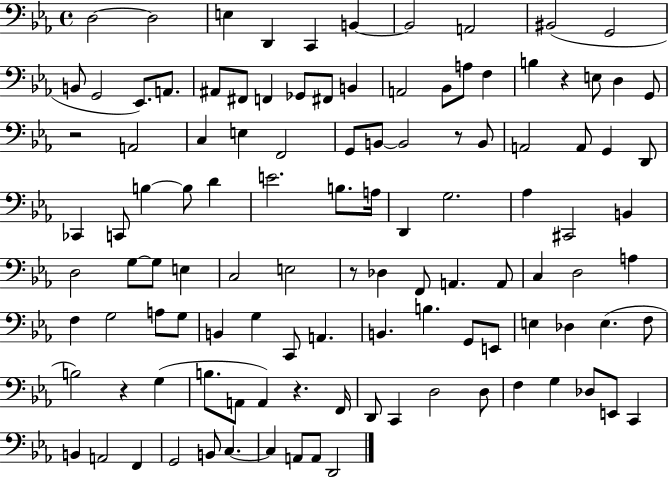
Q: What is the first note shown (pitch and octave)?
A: D3